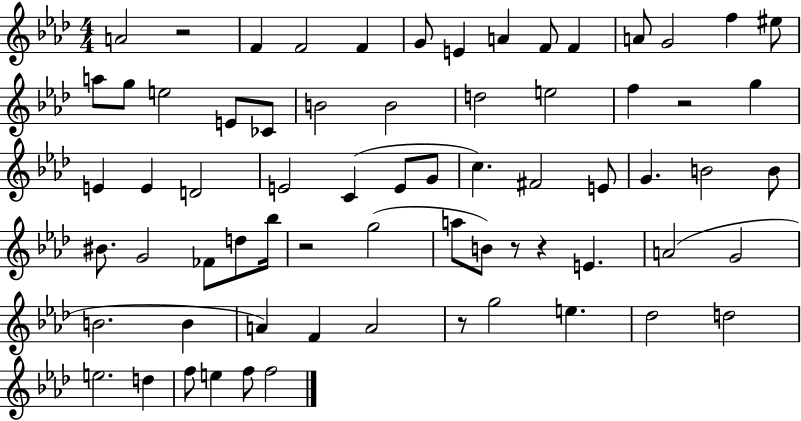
A4/h R/h F4/q F4/h F4/q G4/e E4/q A4/q F4/e F4/q A4/e G4/h F5/q E#5/e A5/e G5/e E5/h E4/e Cb4/e B4/h B4/h D5/h E5/h F5/q R/h G5/q E4/q E4/q D4/h E4/h C4/q E4/e G4/e C5/q. F#4/h E4/e G4/q. B4/h B4/e B#4/e. G4/h Fb4/e D5/e Bb5/s R/h G5/h A5/e B4/e R/e R/q E4/q. A4/h G4/h B4/h. B4/q A4/q F4/q A4/h R/e G5/h E5/q. Db5/h D5/h E5/h. D5/q F5/e E5/q F5/e F5/h